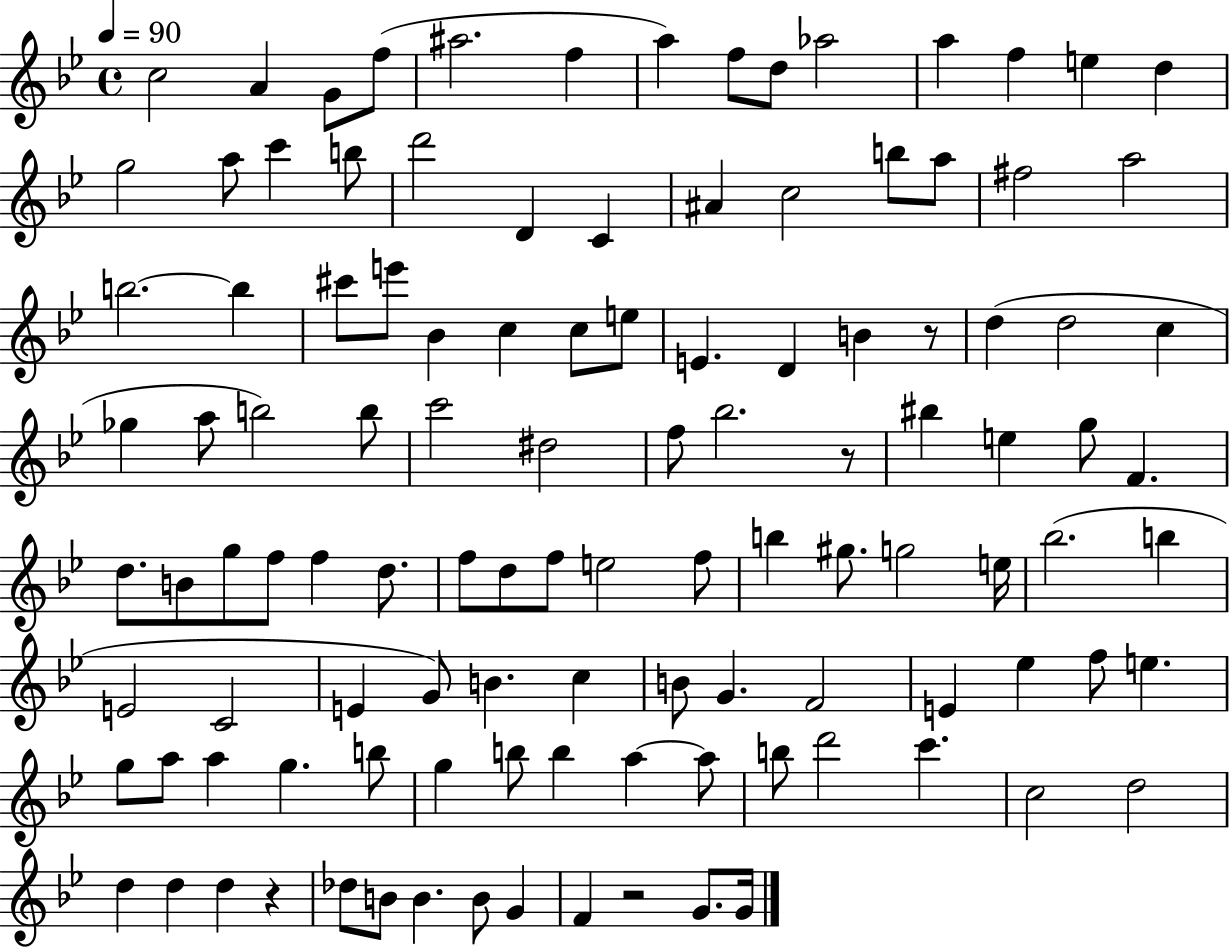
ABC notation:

X:1
T:
M:C
L:1/8
Q:1/4=90
K:Bb
c4 A2 G (f | ^a6 f2 | a2) f d _a4 | a2 f2 =e2 d2 |
g4 a c'2 =b | d'4 D2 C2 | ^A2 c4 =b =a | ^f4 a4 |
=b6- =b2 | ^c' =e' B2 =c2 =c =e | =E3 D2 =B2 z | (d2 d4 c2 |
_g2 a =b4) =b | c'4 ^d4 | f b6 z | ^b2 =e2 g F3 |
d3/2 =B g f f2 d3/2 | f d f =e4 f | =b2 ^g3/2 =g4 =e/2 | (b6 =b2 |
=E4 C4 | =E2 G) =B3 c2 | =B G3 F4 | =E2 _e2 f =e3 |
g a a2 g3 =b | g2 =b =b2 a2- a | =b d'4 c'3 | c4 d4 |
d2 d2 d2 z2 | _d =B =B3 =B G2 | F2 z4 G3/2 G/2 |]